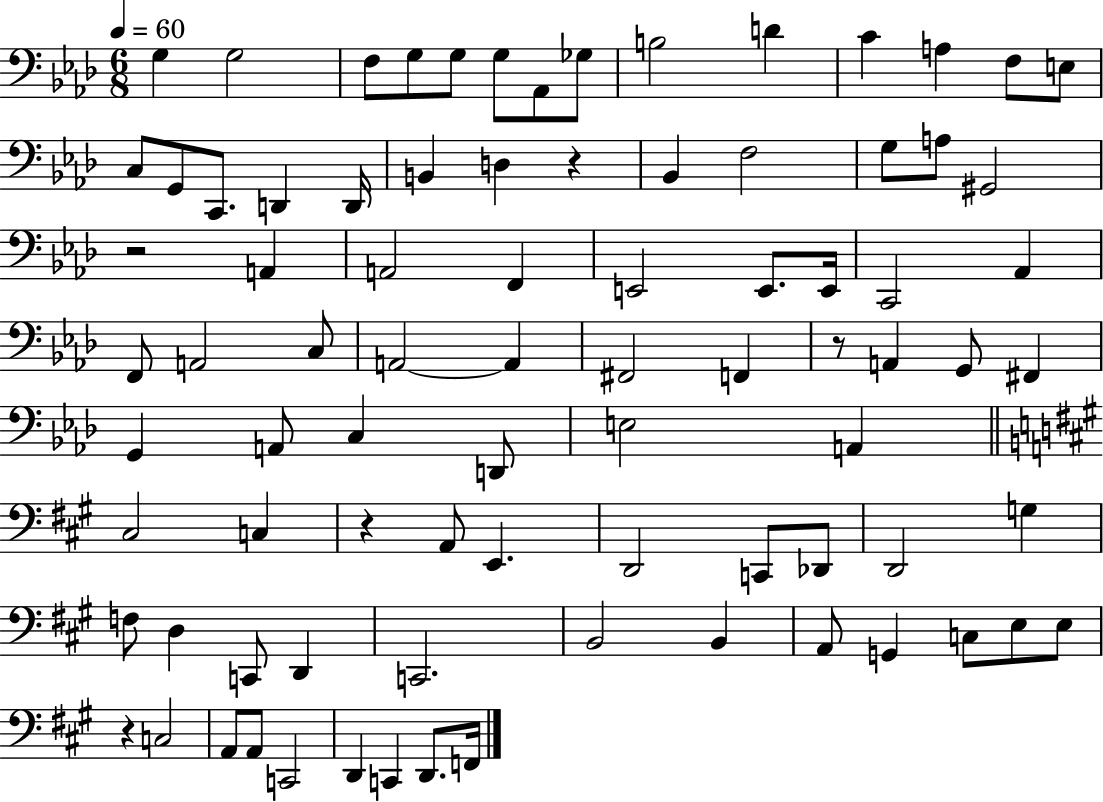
X:1
T:
M:6/8
L:1/8
Q:1/4=60
K:Ab clef=bass
G,2 G,4 | F, G, G, G, A,, _G, | =B,4 =D2 | C2 =A,2 F, =E, |
C, G,, C,,3/2 =D,,2 =D,,/2 | =B,,2 =D,2 z2 | B,,2 F,4 | G, =A, ^G,,4 |
z4 =A,,2 | =A,,4 F,,2 | =E,,4 =E,,3/2 =E,,/2 | C,,4 A,,2 |
F,, =A,,4 C, | =A,,4- =A,,2 | ^F,,4 =F,,2 | z =A,,2 G,, ^F,,2 |
G,,2 =A,, C,2 =D,, | =E,4 =A,,2 ||
K:A clef=bass
C,4 =C,2 | z2 A,, E,,3 | D,,4 =C,, _D,, | D,,4 =G,2 |
=F, D,2 =C,, D,,2 | =C,,6 | B,,4 B,,2 | A,, =G,,2 =C, E, E, |
z2 =C,4 | A,, A,, =C,,4 | D,,2 =C,,2 D,,3/2 =F,,/2 |]